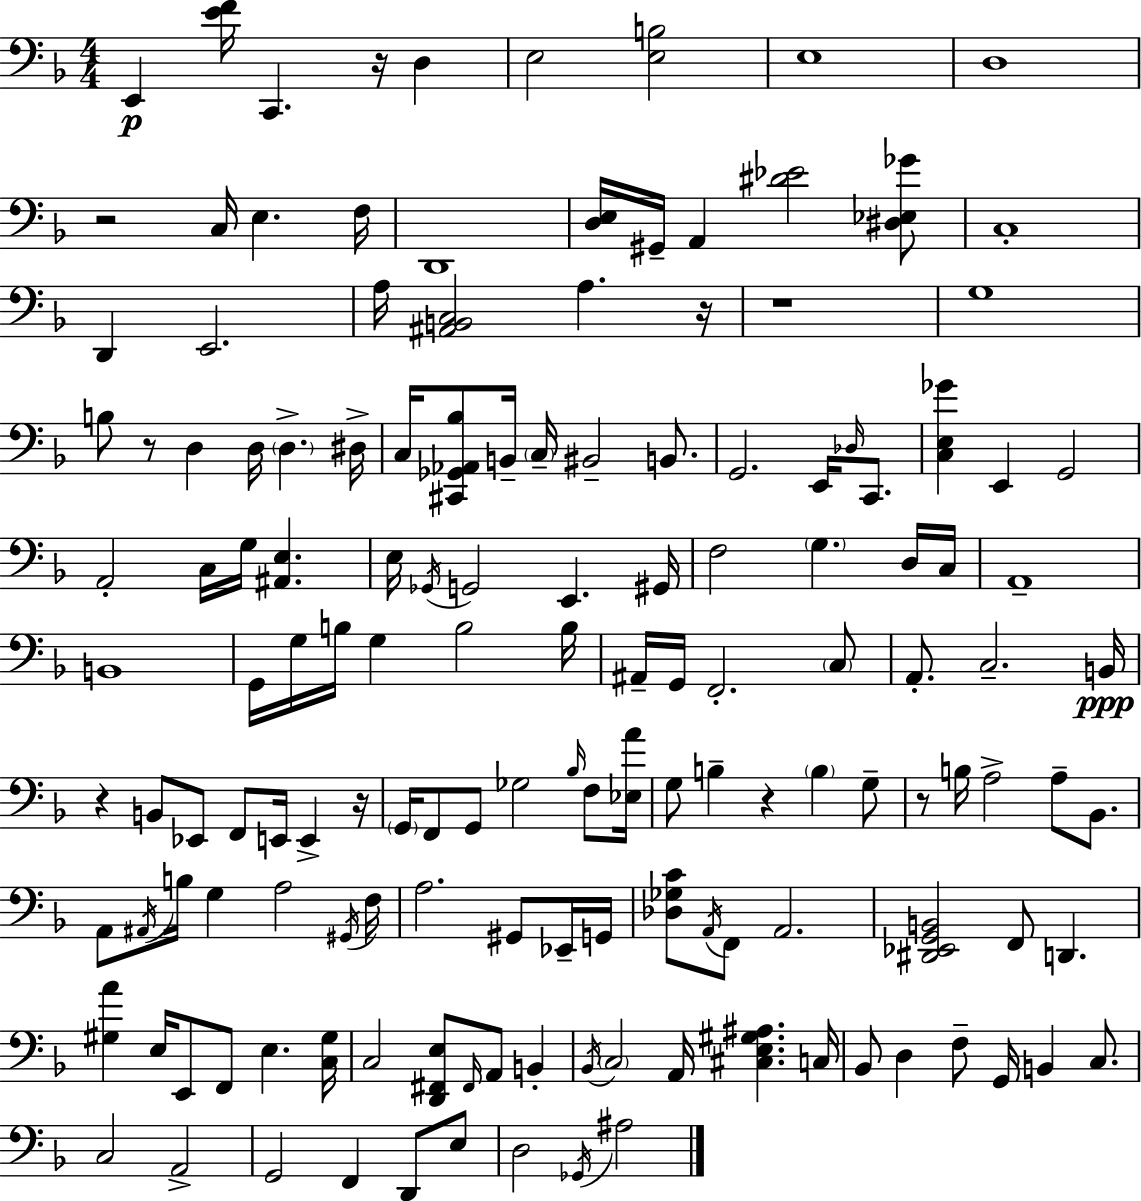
E2/q [E4,F4]/s C2/q. R/s D3/q E3/h [E3,B3]/h E3/w D3/w R/h C3/s E3/q. F3/s D2/w [D3,E3]/s G#2/s A2/q [D#4,Eb4]/h [D#3,Eb3,Gb4]/e C3/w D2/q E2/h. A3/s [A#2,B2,C3]/h A3/q. R/s R/w G3/w B3/e R/e D3/q D3/s D3/q. D#3/s C3/s [C#2,Gb2,Ab2,Bb3]/e B2/s C3/s B#2/h B2/e. G2/h. E2/s {Db3/s} C2/e. [C3,E3,Gb4]/q E2/q G2/h A2/h C3/s G3/s [A#2,E3]/q. E3/s {Gb2/s} G2/h E2/q. G#2/s F3/h G3/q. D3/s C3/s A2/w B2/w G2/s G3/s B3/s G3/q B3/h B3/s A#2/s G2/s F2/h. C3/e A2/e. C3/h. B2/s R/q B2/e Eb2/e F2/e E2/s E2/q R/s G2/s F2/e G2/e Gb3/h {Bb3/s} F3/e [Eb3,A4]/s G3/e B3/q R/q B3/q G3/e R/e B3/s A3/h A3/e Bb2/e. A2/e {A#2/s} B3/s G3/q A3/h {G#2/s} F3/s A3/h. G#2/e Eb2/s G2/s [Db3,Gb3,C4]/e {A2/s} F2/e A2/h. [D#2,Eb2,G2,B2]/h F2/e D2/q. [G#3,A4]/q E3/s E2/e F2/e E3/q. [C3,G#3]/s C3/h [D2,F#2,E3]/e {F#2/s} A2/e B2/q {Bb2/s} C3/h A2/s [C#3,E3,G#3,A#3]/q. C3/s Bb2/e D3/q F3/e G2/s B2/q C3/e. C3/h A2/h G2/h F2/q D2/e E3/e D3/h {Gb2/s} A#3/h